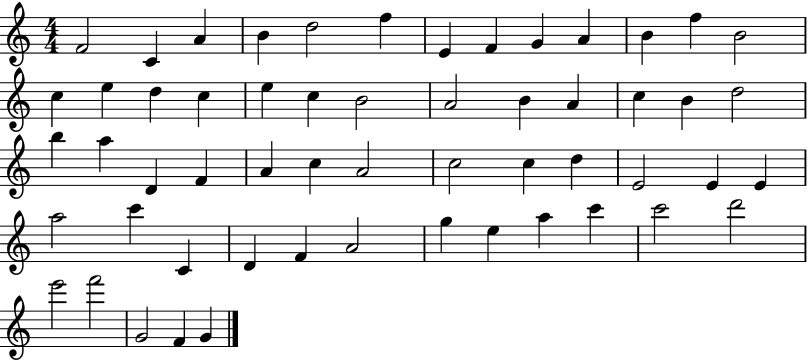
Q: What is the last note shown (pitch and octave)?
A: G4